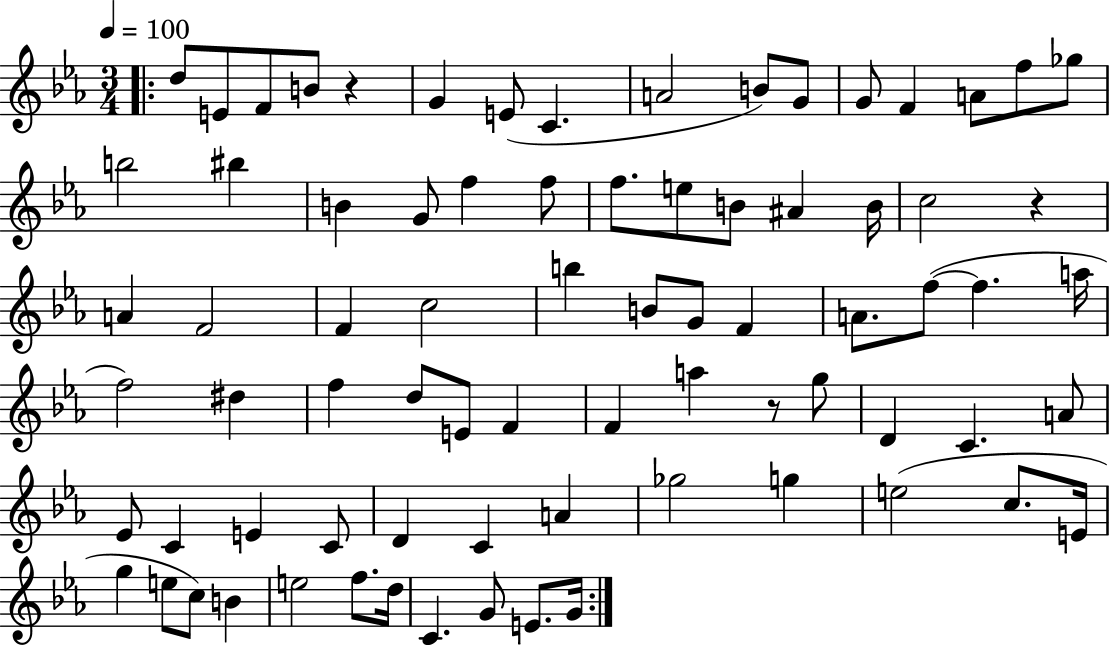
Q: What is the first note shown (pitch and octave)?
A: D5